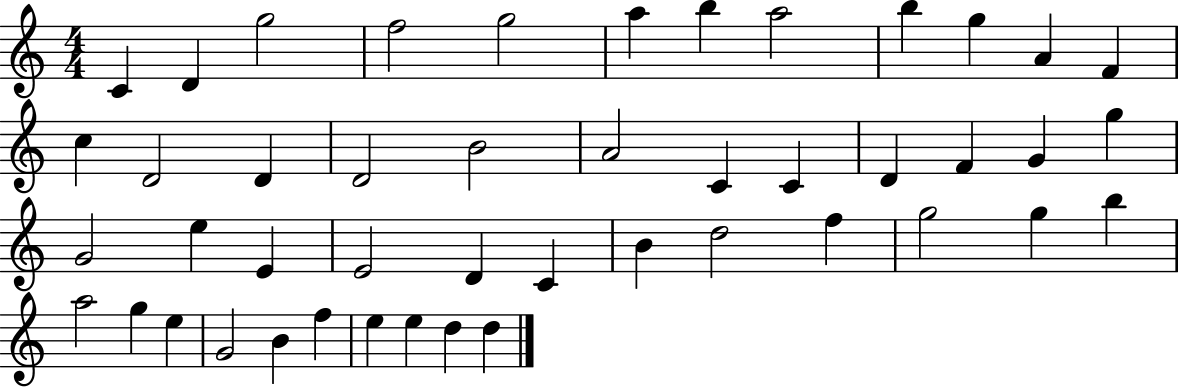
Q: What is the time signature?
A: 4/4